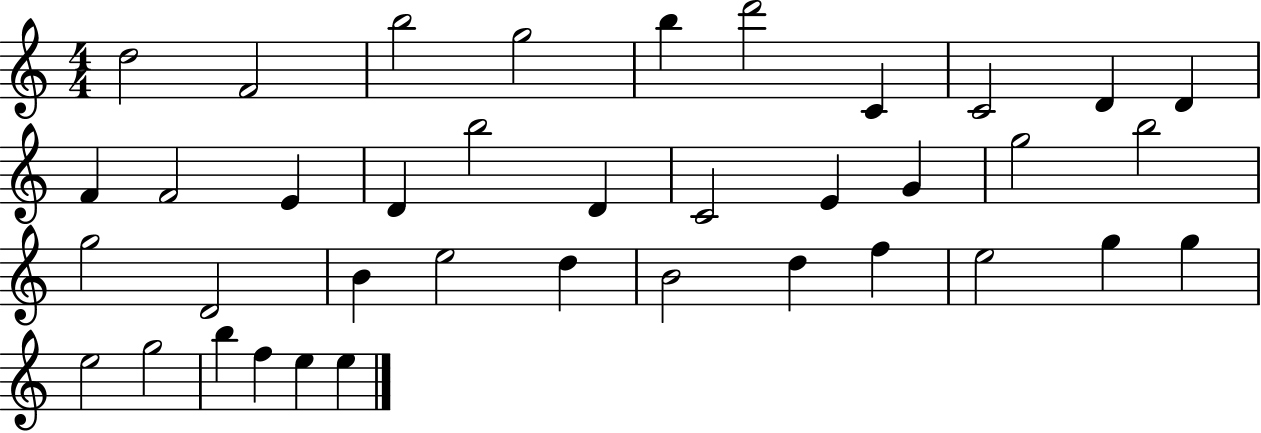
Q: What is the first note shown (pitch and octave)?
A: D5